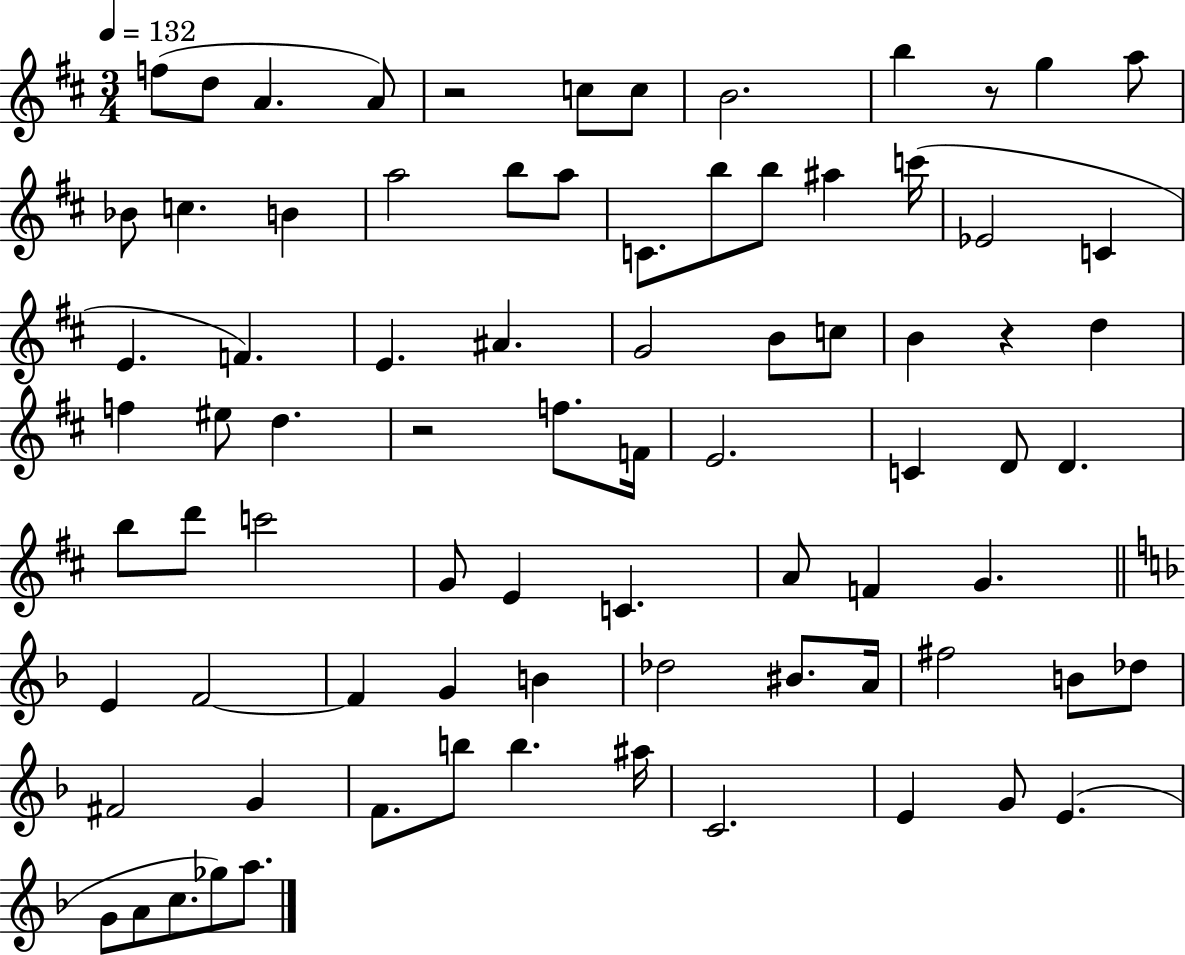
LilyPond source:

{
  \clef treble
  \numericTimeSignature
  \time 3/4
  \key d \major
  \tempo 4 = 132
  f''8( d''8 a'4. a'8) | r2 c''8 c''8 | b'2. | b''4 r8 g''4 a''8 | \break bes'8 c''4. b'4 | a''2 b''8 a''8 | c'8. b''8 b''8 ais''4 c'''16( | ees'2 c'4 | \break e'4. f'4.) | e'4. ais'4. | g'2 b'8 c''8 | b'4 r4 d''4 | \break f''4 eis''8 d''4. | r2 f''8. f'16 | e'2. | c'4 d'8 d'4. | \break b''8 d'''8 c'''2 | g'8 e'4 c'4. | a'8 f'4 g'4. | \bar "||" \break \key f \major e'4 f'2~ | f'4 g'4 b'4 | des''2 bis'8. a'16 | fis''2 b'8 des''8 | \break fis'2 g'4 | f'8. b''8 b''4. ais''16 | c'2. | e'4 g'8 e'4.( | \break g'8 a'8 c''8. ges''8) a''8. | \bar "|."
}